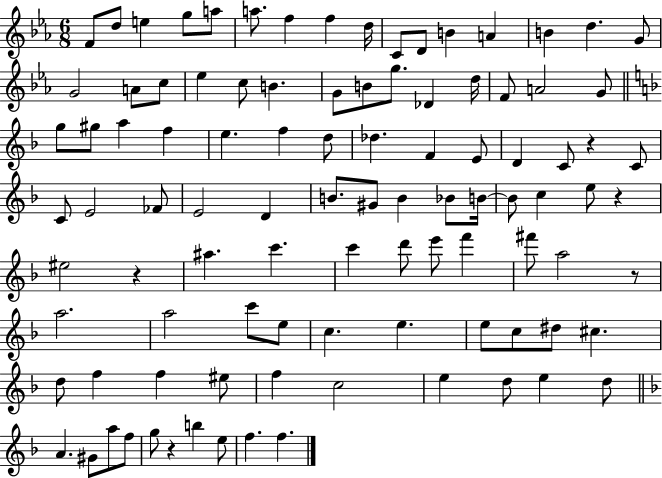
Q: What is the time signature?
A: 6/8